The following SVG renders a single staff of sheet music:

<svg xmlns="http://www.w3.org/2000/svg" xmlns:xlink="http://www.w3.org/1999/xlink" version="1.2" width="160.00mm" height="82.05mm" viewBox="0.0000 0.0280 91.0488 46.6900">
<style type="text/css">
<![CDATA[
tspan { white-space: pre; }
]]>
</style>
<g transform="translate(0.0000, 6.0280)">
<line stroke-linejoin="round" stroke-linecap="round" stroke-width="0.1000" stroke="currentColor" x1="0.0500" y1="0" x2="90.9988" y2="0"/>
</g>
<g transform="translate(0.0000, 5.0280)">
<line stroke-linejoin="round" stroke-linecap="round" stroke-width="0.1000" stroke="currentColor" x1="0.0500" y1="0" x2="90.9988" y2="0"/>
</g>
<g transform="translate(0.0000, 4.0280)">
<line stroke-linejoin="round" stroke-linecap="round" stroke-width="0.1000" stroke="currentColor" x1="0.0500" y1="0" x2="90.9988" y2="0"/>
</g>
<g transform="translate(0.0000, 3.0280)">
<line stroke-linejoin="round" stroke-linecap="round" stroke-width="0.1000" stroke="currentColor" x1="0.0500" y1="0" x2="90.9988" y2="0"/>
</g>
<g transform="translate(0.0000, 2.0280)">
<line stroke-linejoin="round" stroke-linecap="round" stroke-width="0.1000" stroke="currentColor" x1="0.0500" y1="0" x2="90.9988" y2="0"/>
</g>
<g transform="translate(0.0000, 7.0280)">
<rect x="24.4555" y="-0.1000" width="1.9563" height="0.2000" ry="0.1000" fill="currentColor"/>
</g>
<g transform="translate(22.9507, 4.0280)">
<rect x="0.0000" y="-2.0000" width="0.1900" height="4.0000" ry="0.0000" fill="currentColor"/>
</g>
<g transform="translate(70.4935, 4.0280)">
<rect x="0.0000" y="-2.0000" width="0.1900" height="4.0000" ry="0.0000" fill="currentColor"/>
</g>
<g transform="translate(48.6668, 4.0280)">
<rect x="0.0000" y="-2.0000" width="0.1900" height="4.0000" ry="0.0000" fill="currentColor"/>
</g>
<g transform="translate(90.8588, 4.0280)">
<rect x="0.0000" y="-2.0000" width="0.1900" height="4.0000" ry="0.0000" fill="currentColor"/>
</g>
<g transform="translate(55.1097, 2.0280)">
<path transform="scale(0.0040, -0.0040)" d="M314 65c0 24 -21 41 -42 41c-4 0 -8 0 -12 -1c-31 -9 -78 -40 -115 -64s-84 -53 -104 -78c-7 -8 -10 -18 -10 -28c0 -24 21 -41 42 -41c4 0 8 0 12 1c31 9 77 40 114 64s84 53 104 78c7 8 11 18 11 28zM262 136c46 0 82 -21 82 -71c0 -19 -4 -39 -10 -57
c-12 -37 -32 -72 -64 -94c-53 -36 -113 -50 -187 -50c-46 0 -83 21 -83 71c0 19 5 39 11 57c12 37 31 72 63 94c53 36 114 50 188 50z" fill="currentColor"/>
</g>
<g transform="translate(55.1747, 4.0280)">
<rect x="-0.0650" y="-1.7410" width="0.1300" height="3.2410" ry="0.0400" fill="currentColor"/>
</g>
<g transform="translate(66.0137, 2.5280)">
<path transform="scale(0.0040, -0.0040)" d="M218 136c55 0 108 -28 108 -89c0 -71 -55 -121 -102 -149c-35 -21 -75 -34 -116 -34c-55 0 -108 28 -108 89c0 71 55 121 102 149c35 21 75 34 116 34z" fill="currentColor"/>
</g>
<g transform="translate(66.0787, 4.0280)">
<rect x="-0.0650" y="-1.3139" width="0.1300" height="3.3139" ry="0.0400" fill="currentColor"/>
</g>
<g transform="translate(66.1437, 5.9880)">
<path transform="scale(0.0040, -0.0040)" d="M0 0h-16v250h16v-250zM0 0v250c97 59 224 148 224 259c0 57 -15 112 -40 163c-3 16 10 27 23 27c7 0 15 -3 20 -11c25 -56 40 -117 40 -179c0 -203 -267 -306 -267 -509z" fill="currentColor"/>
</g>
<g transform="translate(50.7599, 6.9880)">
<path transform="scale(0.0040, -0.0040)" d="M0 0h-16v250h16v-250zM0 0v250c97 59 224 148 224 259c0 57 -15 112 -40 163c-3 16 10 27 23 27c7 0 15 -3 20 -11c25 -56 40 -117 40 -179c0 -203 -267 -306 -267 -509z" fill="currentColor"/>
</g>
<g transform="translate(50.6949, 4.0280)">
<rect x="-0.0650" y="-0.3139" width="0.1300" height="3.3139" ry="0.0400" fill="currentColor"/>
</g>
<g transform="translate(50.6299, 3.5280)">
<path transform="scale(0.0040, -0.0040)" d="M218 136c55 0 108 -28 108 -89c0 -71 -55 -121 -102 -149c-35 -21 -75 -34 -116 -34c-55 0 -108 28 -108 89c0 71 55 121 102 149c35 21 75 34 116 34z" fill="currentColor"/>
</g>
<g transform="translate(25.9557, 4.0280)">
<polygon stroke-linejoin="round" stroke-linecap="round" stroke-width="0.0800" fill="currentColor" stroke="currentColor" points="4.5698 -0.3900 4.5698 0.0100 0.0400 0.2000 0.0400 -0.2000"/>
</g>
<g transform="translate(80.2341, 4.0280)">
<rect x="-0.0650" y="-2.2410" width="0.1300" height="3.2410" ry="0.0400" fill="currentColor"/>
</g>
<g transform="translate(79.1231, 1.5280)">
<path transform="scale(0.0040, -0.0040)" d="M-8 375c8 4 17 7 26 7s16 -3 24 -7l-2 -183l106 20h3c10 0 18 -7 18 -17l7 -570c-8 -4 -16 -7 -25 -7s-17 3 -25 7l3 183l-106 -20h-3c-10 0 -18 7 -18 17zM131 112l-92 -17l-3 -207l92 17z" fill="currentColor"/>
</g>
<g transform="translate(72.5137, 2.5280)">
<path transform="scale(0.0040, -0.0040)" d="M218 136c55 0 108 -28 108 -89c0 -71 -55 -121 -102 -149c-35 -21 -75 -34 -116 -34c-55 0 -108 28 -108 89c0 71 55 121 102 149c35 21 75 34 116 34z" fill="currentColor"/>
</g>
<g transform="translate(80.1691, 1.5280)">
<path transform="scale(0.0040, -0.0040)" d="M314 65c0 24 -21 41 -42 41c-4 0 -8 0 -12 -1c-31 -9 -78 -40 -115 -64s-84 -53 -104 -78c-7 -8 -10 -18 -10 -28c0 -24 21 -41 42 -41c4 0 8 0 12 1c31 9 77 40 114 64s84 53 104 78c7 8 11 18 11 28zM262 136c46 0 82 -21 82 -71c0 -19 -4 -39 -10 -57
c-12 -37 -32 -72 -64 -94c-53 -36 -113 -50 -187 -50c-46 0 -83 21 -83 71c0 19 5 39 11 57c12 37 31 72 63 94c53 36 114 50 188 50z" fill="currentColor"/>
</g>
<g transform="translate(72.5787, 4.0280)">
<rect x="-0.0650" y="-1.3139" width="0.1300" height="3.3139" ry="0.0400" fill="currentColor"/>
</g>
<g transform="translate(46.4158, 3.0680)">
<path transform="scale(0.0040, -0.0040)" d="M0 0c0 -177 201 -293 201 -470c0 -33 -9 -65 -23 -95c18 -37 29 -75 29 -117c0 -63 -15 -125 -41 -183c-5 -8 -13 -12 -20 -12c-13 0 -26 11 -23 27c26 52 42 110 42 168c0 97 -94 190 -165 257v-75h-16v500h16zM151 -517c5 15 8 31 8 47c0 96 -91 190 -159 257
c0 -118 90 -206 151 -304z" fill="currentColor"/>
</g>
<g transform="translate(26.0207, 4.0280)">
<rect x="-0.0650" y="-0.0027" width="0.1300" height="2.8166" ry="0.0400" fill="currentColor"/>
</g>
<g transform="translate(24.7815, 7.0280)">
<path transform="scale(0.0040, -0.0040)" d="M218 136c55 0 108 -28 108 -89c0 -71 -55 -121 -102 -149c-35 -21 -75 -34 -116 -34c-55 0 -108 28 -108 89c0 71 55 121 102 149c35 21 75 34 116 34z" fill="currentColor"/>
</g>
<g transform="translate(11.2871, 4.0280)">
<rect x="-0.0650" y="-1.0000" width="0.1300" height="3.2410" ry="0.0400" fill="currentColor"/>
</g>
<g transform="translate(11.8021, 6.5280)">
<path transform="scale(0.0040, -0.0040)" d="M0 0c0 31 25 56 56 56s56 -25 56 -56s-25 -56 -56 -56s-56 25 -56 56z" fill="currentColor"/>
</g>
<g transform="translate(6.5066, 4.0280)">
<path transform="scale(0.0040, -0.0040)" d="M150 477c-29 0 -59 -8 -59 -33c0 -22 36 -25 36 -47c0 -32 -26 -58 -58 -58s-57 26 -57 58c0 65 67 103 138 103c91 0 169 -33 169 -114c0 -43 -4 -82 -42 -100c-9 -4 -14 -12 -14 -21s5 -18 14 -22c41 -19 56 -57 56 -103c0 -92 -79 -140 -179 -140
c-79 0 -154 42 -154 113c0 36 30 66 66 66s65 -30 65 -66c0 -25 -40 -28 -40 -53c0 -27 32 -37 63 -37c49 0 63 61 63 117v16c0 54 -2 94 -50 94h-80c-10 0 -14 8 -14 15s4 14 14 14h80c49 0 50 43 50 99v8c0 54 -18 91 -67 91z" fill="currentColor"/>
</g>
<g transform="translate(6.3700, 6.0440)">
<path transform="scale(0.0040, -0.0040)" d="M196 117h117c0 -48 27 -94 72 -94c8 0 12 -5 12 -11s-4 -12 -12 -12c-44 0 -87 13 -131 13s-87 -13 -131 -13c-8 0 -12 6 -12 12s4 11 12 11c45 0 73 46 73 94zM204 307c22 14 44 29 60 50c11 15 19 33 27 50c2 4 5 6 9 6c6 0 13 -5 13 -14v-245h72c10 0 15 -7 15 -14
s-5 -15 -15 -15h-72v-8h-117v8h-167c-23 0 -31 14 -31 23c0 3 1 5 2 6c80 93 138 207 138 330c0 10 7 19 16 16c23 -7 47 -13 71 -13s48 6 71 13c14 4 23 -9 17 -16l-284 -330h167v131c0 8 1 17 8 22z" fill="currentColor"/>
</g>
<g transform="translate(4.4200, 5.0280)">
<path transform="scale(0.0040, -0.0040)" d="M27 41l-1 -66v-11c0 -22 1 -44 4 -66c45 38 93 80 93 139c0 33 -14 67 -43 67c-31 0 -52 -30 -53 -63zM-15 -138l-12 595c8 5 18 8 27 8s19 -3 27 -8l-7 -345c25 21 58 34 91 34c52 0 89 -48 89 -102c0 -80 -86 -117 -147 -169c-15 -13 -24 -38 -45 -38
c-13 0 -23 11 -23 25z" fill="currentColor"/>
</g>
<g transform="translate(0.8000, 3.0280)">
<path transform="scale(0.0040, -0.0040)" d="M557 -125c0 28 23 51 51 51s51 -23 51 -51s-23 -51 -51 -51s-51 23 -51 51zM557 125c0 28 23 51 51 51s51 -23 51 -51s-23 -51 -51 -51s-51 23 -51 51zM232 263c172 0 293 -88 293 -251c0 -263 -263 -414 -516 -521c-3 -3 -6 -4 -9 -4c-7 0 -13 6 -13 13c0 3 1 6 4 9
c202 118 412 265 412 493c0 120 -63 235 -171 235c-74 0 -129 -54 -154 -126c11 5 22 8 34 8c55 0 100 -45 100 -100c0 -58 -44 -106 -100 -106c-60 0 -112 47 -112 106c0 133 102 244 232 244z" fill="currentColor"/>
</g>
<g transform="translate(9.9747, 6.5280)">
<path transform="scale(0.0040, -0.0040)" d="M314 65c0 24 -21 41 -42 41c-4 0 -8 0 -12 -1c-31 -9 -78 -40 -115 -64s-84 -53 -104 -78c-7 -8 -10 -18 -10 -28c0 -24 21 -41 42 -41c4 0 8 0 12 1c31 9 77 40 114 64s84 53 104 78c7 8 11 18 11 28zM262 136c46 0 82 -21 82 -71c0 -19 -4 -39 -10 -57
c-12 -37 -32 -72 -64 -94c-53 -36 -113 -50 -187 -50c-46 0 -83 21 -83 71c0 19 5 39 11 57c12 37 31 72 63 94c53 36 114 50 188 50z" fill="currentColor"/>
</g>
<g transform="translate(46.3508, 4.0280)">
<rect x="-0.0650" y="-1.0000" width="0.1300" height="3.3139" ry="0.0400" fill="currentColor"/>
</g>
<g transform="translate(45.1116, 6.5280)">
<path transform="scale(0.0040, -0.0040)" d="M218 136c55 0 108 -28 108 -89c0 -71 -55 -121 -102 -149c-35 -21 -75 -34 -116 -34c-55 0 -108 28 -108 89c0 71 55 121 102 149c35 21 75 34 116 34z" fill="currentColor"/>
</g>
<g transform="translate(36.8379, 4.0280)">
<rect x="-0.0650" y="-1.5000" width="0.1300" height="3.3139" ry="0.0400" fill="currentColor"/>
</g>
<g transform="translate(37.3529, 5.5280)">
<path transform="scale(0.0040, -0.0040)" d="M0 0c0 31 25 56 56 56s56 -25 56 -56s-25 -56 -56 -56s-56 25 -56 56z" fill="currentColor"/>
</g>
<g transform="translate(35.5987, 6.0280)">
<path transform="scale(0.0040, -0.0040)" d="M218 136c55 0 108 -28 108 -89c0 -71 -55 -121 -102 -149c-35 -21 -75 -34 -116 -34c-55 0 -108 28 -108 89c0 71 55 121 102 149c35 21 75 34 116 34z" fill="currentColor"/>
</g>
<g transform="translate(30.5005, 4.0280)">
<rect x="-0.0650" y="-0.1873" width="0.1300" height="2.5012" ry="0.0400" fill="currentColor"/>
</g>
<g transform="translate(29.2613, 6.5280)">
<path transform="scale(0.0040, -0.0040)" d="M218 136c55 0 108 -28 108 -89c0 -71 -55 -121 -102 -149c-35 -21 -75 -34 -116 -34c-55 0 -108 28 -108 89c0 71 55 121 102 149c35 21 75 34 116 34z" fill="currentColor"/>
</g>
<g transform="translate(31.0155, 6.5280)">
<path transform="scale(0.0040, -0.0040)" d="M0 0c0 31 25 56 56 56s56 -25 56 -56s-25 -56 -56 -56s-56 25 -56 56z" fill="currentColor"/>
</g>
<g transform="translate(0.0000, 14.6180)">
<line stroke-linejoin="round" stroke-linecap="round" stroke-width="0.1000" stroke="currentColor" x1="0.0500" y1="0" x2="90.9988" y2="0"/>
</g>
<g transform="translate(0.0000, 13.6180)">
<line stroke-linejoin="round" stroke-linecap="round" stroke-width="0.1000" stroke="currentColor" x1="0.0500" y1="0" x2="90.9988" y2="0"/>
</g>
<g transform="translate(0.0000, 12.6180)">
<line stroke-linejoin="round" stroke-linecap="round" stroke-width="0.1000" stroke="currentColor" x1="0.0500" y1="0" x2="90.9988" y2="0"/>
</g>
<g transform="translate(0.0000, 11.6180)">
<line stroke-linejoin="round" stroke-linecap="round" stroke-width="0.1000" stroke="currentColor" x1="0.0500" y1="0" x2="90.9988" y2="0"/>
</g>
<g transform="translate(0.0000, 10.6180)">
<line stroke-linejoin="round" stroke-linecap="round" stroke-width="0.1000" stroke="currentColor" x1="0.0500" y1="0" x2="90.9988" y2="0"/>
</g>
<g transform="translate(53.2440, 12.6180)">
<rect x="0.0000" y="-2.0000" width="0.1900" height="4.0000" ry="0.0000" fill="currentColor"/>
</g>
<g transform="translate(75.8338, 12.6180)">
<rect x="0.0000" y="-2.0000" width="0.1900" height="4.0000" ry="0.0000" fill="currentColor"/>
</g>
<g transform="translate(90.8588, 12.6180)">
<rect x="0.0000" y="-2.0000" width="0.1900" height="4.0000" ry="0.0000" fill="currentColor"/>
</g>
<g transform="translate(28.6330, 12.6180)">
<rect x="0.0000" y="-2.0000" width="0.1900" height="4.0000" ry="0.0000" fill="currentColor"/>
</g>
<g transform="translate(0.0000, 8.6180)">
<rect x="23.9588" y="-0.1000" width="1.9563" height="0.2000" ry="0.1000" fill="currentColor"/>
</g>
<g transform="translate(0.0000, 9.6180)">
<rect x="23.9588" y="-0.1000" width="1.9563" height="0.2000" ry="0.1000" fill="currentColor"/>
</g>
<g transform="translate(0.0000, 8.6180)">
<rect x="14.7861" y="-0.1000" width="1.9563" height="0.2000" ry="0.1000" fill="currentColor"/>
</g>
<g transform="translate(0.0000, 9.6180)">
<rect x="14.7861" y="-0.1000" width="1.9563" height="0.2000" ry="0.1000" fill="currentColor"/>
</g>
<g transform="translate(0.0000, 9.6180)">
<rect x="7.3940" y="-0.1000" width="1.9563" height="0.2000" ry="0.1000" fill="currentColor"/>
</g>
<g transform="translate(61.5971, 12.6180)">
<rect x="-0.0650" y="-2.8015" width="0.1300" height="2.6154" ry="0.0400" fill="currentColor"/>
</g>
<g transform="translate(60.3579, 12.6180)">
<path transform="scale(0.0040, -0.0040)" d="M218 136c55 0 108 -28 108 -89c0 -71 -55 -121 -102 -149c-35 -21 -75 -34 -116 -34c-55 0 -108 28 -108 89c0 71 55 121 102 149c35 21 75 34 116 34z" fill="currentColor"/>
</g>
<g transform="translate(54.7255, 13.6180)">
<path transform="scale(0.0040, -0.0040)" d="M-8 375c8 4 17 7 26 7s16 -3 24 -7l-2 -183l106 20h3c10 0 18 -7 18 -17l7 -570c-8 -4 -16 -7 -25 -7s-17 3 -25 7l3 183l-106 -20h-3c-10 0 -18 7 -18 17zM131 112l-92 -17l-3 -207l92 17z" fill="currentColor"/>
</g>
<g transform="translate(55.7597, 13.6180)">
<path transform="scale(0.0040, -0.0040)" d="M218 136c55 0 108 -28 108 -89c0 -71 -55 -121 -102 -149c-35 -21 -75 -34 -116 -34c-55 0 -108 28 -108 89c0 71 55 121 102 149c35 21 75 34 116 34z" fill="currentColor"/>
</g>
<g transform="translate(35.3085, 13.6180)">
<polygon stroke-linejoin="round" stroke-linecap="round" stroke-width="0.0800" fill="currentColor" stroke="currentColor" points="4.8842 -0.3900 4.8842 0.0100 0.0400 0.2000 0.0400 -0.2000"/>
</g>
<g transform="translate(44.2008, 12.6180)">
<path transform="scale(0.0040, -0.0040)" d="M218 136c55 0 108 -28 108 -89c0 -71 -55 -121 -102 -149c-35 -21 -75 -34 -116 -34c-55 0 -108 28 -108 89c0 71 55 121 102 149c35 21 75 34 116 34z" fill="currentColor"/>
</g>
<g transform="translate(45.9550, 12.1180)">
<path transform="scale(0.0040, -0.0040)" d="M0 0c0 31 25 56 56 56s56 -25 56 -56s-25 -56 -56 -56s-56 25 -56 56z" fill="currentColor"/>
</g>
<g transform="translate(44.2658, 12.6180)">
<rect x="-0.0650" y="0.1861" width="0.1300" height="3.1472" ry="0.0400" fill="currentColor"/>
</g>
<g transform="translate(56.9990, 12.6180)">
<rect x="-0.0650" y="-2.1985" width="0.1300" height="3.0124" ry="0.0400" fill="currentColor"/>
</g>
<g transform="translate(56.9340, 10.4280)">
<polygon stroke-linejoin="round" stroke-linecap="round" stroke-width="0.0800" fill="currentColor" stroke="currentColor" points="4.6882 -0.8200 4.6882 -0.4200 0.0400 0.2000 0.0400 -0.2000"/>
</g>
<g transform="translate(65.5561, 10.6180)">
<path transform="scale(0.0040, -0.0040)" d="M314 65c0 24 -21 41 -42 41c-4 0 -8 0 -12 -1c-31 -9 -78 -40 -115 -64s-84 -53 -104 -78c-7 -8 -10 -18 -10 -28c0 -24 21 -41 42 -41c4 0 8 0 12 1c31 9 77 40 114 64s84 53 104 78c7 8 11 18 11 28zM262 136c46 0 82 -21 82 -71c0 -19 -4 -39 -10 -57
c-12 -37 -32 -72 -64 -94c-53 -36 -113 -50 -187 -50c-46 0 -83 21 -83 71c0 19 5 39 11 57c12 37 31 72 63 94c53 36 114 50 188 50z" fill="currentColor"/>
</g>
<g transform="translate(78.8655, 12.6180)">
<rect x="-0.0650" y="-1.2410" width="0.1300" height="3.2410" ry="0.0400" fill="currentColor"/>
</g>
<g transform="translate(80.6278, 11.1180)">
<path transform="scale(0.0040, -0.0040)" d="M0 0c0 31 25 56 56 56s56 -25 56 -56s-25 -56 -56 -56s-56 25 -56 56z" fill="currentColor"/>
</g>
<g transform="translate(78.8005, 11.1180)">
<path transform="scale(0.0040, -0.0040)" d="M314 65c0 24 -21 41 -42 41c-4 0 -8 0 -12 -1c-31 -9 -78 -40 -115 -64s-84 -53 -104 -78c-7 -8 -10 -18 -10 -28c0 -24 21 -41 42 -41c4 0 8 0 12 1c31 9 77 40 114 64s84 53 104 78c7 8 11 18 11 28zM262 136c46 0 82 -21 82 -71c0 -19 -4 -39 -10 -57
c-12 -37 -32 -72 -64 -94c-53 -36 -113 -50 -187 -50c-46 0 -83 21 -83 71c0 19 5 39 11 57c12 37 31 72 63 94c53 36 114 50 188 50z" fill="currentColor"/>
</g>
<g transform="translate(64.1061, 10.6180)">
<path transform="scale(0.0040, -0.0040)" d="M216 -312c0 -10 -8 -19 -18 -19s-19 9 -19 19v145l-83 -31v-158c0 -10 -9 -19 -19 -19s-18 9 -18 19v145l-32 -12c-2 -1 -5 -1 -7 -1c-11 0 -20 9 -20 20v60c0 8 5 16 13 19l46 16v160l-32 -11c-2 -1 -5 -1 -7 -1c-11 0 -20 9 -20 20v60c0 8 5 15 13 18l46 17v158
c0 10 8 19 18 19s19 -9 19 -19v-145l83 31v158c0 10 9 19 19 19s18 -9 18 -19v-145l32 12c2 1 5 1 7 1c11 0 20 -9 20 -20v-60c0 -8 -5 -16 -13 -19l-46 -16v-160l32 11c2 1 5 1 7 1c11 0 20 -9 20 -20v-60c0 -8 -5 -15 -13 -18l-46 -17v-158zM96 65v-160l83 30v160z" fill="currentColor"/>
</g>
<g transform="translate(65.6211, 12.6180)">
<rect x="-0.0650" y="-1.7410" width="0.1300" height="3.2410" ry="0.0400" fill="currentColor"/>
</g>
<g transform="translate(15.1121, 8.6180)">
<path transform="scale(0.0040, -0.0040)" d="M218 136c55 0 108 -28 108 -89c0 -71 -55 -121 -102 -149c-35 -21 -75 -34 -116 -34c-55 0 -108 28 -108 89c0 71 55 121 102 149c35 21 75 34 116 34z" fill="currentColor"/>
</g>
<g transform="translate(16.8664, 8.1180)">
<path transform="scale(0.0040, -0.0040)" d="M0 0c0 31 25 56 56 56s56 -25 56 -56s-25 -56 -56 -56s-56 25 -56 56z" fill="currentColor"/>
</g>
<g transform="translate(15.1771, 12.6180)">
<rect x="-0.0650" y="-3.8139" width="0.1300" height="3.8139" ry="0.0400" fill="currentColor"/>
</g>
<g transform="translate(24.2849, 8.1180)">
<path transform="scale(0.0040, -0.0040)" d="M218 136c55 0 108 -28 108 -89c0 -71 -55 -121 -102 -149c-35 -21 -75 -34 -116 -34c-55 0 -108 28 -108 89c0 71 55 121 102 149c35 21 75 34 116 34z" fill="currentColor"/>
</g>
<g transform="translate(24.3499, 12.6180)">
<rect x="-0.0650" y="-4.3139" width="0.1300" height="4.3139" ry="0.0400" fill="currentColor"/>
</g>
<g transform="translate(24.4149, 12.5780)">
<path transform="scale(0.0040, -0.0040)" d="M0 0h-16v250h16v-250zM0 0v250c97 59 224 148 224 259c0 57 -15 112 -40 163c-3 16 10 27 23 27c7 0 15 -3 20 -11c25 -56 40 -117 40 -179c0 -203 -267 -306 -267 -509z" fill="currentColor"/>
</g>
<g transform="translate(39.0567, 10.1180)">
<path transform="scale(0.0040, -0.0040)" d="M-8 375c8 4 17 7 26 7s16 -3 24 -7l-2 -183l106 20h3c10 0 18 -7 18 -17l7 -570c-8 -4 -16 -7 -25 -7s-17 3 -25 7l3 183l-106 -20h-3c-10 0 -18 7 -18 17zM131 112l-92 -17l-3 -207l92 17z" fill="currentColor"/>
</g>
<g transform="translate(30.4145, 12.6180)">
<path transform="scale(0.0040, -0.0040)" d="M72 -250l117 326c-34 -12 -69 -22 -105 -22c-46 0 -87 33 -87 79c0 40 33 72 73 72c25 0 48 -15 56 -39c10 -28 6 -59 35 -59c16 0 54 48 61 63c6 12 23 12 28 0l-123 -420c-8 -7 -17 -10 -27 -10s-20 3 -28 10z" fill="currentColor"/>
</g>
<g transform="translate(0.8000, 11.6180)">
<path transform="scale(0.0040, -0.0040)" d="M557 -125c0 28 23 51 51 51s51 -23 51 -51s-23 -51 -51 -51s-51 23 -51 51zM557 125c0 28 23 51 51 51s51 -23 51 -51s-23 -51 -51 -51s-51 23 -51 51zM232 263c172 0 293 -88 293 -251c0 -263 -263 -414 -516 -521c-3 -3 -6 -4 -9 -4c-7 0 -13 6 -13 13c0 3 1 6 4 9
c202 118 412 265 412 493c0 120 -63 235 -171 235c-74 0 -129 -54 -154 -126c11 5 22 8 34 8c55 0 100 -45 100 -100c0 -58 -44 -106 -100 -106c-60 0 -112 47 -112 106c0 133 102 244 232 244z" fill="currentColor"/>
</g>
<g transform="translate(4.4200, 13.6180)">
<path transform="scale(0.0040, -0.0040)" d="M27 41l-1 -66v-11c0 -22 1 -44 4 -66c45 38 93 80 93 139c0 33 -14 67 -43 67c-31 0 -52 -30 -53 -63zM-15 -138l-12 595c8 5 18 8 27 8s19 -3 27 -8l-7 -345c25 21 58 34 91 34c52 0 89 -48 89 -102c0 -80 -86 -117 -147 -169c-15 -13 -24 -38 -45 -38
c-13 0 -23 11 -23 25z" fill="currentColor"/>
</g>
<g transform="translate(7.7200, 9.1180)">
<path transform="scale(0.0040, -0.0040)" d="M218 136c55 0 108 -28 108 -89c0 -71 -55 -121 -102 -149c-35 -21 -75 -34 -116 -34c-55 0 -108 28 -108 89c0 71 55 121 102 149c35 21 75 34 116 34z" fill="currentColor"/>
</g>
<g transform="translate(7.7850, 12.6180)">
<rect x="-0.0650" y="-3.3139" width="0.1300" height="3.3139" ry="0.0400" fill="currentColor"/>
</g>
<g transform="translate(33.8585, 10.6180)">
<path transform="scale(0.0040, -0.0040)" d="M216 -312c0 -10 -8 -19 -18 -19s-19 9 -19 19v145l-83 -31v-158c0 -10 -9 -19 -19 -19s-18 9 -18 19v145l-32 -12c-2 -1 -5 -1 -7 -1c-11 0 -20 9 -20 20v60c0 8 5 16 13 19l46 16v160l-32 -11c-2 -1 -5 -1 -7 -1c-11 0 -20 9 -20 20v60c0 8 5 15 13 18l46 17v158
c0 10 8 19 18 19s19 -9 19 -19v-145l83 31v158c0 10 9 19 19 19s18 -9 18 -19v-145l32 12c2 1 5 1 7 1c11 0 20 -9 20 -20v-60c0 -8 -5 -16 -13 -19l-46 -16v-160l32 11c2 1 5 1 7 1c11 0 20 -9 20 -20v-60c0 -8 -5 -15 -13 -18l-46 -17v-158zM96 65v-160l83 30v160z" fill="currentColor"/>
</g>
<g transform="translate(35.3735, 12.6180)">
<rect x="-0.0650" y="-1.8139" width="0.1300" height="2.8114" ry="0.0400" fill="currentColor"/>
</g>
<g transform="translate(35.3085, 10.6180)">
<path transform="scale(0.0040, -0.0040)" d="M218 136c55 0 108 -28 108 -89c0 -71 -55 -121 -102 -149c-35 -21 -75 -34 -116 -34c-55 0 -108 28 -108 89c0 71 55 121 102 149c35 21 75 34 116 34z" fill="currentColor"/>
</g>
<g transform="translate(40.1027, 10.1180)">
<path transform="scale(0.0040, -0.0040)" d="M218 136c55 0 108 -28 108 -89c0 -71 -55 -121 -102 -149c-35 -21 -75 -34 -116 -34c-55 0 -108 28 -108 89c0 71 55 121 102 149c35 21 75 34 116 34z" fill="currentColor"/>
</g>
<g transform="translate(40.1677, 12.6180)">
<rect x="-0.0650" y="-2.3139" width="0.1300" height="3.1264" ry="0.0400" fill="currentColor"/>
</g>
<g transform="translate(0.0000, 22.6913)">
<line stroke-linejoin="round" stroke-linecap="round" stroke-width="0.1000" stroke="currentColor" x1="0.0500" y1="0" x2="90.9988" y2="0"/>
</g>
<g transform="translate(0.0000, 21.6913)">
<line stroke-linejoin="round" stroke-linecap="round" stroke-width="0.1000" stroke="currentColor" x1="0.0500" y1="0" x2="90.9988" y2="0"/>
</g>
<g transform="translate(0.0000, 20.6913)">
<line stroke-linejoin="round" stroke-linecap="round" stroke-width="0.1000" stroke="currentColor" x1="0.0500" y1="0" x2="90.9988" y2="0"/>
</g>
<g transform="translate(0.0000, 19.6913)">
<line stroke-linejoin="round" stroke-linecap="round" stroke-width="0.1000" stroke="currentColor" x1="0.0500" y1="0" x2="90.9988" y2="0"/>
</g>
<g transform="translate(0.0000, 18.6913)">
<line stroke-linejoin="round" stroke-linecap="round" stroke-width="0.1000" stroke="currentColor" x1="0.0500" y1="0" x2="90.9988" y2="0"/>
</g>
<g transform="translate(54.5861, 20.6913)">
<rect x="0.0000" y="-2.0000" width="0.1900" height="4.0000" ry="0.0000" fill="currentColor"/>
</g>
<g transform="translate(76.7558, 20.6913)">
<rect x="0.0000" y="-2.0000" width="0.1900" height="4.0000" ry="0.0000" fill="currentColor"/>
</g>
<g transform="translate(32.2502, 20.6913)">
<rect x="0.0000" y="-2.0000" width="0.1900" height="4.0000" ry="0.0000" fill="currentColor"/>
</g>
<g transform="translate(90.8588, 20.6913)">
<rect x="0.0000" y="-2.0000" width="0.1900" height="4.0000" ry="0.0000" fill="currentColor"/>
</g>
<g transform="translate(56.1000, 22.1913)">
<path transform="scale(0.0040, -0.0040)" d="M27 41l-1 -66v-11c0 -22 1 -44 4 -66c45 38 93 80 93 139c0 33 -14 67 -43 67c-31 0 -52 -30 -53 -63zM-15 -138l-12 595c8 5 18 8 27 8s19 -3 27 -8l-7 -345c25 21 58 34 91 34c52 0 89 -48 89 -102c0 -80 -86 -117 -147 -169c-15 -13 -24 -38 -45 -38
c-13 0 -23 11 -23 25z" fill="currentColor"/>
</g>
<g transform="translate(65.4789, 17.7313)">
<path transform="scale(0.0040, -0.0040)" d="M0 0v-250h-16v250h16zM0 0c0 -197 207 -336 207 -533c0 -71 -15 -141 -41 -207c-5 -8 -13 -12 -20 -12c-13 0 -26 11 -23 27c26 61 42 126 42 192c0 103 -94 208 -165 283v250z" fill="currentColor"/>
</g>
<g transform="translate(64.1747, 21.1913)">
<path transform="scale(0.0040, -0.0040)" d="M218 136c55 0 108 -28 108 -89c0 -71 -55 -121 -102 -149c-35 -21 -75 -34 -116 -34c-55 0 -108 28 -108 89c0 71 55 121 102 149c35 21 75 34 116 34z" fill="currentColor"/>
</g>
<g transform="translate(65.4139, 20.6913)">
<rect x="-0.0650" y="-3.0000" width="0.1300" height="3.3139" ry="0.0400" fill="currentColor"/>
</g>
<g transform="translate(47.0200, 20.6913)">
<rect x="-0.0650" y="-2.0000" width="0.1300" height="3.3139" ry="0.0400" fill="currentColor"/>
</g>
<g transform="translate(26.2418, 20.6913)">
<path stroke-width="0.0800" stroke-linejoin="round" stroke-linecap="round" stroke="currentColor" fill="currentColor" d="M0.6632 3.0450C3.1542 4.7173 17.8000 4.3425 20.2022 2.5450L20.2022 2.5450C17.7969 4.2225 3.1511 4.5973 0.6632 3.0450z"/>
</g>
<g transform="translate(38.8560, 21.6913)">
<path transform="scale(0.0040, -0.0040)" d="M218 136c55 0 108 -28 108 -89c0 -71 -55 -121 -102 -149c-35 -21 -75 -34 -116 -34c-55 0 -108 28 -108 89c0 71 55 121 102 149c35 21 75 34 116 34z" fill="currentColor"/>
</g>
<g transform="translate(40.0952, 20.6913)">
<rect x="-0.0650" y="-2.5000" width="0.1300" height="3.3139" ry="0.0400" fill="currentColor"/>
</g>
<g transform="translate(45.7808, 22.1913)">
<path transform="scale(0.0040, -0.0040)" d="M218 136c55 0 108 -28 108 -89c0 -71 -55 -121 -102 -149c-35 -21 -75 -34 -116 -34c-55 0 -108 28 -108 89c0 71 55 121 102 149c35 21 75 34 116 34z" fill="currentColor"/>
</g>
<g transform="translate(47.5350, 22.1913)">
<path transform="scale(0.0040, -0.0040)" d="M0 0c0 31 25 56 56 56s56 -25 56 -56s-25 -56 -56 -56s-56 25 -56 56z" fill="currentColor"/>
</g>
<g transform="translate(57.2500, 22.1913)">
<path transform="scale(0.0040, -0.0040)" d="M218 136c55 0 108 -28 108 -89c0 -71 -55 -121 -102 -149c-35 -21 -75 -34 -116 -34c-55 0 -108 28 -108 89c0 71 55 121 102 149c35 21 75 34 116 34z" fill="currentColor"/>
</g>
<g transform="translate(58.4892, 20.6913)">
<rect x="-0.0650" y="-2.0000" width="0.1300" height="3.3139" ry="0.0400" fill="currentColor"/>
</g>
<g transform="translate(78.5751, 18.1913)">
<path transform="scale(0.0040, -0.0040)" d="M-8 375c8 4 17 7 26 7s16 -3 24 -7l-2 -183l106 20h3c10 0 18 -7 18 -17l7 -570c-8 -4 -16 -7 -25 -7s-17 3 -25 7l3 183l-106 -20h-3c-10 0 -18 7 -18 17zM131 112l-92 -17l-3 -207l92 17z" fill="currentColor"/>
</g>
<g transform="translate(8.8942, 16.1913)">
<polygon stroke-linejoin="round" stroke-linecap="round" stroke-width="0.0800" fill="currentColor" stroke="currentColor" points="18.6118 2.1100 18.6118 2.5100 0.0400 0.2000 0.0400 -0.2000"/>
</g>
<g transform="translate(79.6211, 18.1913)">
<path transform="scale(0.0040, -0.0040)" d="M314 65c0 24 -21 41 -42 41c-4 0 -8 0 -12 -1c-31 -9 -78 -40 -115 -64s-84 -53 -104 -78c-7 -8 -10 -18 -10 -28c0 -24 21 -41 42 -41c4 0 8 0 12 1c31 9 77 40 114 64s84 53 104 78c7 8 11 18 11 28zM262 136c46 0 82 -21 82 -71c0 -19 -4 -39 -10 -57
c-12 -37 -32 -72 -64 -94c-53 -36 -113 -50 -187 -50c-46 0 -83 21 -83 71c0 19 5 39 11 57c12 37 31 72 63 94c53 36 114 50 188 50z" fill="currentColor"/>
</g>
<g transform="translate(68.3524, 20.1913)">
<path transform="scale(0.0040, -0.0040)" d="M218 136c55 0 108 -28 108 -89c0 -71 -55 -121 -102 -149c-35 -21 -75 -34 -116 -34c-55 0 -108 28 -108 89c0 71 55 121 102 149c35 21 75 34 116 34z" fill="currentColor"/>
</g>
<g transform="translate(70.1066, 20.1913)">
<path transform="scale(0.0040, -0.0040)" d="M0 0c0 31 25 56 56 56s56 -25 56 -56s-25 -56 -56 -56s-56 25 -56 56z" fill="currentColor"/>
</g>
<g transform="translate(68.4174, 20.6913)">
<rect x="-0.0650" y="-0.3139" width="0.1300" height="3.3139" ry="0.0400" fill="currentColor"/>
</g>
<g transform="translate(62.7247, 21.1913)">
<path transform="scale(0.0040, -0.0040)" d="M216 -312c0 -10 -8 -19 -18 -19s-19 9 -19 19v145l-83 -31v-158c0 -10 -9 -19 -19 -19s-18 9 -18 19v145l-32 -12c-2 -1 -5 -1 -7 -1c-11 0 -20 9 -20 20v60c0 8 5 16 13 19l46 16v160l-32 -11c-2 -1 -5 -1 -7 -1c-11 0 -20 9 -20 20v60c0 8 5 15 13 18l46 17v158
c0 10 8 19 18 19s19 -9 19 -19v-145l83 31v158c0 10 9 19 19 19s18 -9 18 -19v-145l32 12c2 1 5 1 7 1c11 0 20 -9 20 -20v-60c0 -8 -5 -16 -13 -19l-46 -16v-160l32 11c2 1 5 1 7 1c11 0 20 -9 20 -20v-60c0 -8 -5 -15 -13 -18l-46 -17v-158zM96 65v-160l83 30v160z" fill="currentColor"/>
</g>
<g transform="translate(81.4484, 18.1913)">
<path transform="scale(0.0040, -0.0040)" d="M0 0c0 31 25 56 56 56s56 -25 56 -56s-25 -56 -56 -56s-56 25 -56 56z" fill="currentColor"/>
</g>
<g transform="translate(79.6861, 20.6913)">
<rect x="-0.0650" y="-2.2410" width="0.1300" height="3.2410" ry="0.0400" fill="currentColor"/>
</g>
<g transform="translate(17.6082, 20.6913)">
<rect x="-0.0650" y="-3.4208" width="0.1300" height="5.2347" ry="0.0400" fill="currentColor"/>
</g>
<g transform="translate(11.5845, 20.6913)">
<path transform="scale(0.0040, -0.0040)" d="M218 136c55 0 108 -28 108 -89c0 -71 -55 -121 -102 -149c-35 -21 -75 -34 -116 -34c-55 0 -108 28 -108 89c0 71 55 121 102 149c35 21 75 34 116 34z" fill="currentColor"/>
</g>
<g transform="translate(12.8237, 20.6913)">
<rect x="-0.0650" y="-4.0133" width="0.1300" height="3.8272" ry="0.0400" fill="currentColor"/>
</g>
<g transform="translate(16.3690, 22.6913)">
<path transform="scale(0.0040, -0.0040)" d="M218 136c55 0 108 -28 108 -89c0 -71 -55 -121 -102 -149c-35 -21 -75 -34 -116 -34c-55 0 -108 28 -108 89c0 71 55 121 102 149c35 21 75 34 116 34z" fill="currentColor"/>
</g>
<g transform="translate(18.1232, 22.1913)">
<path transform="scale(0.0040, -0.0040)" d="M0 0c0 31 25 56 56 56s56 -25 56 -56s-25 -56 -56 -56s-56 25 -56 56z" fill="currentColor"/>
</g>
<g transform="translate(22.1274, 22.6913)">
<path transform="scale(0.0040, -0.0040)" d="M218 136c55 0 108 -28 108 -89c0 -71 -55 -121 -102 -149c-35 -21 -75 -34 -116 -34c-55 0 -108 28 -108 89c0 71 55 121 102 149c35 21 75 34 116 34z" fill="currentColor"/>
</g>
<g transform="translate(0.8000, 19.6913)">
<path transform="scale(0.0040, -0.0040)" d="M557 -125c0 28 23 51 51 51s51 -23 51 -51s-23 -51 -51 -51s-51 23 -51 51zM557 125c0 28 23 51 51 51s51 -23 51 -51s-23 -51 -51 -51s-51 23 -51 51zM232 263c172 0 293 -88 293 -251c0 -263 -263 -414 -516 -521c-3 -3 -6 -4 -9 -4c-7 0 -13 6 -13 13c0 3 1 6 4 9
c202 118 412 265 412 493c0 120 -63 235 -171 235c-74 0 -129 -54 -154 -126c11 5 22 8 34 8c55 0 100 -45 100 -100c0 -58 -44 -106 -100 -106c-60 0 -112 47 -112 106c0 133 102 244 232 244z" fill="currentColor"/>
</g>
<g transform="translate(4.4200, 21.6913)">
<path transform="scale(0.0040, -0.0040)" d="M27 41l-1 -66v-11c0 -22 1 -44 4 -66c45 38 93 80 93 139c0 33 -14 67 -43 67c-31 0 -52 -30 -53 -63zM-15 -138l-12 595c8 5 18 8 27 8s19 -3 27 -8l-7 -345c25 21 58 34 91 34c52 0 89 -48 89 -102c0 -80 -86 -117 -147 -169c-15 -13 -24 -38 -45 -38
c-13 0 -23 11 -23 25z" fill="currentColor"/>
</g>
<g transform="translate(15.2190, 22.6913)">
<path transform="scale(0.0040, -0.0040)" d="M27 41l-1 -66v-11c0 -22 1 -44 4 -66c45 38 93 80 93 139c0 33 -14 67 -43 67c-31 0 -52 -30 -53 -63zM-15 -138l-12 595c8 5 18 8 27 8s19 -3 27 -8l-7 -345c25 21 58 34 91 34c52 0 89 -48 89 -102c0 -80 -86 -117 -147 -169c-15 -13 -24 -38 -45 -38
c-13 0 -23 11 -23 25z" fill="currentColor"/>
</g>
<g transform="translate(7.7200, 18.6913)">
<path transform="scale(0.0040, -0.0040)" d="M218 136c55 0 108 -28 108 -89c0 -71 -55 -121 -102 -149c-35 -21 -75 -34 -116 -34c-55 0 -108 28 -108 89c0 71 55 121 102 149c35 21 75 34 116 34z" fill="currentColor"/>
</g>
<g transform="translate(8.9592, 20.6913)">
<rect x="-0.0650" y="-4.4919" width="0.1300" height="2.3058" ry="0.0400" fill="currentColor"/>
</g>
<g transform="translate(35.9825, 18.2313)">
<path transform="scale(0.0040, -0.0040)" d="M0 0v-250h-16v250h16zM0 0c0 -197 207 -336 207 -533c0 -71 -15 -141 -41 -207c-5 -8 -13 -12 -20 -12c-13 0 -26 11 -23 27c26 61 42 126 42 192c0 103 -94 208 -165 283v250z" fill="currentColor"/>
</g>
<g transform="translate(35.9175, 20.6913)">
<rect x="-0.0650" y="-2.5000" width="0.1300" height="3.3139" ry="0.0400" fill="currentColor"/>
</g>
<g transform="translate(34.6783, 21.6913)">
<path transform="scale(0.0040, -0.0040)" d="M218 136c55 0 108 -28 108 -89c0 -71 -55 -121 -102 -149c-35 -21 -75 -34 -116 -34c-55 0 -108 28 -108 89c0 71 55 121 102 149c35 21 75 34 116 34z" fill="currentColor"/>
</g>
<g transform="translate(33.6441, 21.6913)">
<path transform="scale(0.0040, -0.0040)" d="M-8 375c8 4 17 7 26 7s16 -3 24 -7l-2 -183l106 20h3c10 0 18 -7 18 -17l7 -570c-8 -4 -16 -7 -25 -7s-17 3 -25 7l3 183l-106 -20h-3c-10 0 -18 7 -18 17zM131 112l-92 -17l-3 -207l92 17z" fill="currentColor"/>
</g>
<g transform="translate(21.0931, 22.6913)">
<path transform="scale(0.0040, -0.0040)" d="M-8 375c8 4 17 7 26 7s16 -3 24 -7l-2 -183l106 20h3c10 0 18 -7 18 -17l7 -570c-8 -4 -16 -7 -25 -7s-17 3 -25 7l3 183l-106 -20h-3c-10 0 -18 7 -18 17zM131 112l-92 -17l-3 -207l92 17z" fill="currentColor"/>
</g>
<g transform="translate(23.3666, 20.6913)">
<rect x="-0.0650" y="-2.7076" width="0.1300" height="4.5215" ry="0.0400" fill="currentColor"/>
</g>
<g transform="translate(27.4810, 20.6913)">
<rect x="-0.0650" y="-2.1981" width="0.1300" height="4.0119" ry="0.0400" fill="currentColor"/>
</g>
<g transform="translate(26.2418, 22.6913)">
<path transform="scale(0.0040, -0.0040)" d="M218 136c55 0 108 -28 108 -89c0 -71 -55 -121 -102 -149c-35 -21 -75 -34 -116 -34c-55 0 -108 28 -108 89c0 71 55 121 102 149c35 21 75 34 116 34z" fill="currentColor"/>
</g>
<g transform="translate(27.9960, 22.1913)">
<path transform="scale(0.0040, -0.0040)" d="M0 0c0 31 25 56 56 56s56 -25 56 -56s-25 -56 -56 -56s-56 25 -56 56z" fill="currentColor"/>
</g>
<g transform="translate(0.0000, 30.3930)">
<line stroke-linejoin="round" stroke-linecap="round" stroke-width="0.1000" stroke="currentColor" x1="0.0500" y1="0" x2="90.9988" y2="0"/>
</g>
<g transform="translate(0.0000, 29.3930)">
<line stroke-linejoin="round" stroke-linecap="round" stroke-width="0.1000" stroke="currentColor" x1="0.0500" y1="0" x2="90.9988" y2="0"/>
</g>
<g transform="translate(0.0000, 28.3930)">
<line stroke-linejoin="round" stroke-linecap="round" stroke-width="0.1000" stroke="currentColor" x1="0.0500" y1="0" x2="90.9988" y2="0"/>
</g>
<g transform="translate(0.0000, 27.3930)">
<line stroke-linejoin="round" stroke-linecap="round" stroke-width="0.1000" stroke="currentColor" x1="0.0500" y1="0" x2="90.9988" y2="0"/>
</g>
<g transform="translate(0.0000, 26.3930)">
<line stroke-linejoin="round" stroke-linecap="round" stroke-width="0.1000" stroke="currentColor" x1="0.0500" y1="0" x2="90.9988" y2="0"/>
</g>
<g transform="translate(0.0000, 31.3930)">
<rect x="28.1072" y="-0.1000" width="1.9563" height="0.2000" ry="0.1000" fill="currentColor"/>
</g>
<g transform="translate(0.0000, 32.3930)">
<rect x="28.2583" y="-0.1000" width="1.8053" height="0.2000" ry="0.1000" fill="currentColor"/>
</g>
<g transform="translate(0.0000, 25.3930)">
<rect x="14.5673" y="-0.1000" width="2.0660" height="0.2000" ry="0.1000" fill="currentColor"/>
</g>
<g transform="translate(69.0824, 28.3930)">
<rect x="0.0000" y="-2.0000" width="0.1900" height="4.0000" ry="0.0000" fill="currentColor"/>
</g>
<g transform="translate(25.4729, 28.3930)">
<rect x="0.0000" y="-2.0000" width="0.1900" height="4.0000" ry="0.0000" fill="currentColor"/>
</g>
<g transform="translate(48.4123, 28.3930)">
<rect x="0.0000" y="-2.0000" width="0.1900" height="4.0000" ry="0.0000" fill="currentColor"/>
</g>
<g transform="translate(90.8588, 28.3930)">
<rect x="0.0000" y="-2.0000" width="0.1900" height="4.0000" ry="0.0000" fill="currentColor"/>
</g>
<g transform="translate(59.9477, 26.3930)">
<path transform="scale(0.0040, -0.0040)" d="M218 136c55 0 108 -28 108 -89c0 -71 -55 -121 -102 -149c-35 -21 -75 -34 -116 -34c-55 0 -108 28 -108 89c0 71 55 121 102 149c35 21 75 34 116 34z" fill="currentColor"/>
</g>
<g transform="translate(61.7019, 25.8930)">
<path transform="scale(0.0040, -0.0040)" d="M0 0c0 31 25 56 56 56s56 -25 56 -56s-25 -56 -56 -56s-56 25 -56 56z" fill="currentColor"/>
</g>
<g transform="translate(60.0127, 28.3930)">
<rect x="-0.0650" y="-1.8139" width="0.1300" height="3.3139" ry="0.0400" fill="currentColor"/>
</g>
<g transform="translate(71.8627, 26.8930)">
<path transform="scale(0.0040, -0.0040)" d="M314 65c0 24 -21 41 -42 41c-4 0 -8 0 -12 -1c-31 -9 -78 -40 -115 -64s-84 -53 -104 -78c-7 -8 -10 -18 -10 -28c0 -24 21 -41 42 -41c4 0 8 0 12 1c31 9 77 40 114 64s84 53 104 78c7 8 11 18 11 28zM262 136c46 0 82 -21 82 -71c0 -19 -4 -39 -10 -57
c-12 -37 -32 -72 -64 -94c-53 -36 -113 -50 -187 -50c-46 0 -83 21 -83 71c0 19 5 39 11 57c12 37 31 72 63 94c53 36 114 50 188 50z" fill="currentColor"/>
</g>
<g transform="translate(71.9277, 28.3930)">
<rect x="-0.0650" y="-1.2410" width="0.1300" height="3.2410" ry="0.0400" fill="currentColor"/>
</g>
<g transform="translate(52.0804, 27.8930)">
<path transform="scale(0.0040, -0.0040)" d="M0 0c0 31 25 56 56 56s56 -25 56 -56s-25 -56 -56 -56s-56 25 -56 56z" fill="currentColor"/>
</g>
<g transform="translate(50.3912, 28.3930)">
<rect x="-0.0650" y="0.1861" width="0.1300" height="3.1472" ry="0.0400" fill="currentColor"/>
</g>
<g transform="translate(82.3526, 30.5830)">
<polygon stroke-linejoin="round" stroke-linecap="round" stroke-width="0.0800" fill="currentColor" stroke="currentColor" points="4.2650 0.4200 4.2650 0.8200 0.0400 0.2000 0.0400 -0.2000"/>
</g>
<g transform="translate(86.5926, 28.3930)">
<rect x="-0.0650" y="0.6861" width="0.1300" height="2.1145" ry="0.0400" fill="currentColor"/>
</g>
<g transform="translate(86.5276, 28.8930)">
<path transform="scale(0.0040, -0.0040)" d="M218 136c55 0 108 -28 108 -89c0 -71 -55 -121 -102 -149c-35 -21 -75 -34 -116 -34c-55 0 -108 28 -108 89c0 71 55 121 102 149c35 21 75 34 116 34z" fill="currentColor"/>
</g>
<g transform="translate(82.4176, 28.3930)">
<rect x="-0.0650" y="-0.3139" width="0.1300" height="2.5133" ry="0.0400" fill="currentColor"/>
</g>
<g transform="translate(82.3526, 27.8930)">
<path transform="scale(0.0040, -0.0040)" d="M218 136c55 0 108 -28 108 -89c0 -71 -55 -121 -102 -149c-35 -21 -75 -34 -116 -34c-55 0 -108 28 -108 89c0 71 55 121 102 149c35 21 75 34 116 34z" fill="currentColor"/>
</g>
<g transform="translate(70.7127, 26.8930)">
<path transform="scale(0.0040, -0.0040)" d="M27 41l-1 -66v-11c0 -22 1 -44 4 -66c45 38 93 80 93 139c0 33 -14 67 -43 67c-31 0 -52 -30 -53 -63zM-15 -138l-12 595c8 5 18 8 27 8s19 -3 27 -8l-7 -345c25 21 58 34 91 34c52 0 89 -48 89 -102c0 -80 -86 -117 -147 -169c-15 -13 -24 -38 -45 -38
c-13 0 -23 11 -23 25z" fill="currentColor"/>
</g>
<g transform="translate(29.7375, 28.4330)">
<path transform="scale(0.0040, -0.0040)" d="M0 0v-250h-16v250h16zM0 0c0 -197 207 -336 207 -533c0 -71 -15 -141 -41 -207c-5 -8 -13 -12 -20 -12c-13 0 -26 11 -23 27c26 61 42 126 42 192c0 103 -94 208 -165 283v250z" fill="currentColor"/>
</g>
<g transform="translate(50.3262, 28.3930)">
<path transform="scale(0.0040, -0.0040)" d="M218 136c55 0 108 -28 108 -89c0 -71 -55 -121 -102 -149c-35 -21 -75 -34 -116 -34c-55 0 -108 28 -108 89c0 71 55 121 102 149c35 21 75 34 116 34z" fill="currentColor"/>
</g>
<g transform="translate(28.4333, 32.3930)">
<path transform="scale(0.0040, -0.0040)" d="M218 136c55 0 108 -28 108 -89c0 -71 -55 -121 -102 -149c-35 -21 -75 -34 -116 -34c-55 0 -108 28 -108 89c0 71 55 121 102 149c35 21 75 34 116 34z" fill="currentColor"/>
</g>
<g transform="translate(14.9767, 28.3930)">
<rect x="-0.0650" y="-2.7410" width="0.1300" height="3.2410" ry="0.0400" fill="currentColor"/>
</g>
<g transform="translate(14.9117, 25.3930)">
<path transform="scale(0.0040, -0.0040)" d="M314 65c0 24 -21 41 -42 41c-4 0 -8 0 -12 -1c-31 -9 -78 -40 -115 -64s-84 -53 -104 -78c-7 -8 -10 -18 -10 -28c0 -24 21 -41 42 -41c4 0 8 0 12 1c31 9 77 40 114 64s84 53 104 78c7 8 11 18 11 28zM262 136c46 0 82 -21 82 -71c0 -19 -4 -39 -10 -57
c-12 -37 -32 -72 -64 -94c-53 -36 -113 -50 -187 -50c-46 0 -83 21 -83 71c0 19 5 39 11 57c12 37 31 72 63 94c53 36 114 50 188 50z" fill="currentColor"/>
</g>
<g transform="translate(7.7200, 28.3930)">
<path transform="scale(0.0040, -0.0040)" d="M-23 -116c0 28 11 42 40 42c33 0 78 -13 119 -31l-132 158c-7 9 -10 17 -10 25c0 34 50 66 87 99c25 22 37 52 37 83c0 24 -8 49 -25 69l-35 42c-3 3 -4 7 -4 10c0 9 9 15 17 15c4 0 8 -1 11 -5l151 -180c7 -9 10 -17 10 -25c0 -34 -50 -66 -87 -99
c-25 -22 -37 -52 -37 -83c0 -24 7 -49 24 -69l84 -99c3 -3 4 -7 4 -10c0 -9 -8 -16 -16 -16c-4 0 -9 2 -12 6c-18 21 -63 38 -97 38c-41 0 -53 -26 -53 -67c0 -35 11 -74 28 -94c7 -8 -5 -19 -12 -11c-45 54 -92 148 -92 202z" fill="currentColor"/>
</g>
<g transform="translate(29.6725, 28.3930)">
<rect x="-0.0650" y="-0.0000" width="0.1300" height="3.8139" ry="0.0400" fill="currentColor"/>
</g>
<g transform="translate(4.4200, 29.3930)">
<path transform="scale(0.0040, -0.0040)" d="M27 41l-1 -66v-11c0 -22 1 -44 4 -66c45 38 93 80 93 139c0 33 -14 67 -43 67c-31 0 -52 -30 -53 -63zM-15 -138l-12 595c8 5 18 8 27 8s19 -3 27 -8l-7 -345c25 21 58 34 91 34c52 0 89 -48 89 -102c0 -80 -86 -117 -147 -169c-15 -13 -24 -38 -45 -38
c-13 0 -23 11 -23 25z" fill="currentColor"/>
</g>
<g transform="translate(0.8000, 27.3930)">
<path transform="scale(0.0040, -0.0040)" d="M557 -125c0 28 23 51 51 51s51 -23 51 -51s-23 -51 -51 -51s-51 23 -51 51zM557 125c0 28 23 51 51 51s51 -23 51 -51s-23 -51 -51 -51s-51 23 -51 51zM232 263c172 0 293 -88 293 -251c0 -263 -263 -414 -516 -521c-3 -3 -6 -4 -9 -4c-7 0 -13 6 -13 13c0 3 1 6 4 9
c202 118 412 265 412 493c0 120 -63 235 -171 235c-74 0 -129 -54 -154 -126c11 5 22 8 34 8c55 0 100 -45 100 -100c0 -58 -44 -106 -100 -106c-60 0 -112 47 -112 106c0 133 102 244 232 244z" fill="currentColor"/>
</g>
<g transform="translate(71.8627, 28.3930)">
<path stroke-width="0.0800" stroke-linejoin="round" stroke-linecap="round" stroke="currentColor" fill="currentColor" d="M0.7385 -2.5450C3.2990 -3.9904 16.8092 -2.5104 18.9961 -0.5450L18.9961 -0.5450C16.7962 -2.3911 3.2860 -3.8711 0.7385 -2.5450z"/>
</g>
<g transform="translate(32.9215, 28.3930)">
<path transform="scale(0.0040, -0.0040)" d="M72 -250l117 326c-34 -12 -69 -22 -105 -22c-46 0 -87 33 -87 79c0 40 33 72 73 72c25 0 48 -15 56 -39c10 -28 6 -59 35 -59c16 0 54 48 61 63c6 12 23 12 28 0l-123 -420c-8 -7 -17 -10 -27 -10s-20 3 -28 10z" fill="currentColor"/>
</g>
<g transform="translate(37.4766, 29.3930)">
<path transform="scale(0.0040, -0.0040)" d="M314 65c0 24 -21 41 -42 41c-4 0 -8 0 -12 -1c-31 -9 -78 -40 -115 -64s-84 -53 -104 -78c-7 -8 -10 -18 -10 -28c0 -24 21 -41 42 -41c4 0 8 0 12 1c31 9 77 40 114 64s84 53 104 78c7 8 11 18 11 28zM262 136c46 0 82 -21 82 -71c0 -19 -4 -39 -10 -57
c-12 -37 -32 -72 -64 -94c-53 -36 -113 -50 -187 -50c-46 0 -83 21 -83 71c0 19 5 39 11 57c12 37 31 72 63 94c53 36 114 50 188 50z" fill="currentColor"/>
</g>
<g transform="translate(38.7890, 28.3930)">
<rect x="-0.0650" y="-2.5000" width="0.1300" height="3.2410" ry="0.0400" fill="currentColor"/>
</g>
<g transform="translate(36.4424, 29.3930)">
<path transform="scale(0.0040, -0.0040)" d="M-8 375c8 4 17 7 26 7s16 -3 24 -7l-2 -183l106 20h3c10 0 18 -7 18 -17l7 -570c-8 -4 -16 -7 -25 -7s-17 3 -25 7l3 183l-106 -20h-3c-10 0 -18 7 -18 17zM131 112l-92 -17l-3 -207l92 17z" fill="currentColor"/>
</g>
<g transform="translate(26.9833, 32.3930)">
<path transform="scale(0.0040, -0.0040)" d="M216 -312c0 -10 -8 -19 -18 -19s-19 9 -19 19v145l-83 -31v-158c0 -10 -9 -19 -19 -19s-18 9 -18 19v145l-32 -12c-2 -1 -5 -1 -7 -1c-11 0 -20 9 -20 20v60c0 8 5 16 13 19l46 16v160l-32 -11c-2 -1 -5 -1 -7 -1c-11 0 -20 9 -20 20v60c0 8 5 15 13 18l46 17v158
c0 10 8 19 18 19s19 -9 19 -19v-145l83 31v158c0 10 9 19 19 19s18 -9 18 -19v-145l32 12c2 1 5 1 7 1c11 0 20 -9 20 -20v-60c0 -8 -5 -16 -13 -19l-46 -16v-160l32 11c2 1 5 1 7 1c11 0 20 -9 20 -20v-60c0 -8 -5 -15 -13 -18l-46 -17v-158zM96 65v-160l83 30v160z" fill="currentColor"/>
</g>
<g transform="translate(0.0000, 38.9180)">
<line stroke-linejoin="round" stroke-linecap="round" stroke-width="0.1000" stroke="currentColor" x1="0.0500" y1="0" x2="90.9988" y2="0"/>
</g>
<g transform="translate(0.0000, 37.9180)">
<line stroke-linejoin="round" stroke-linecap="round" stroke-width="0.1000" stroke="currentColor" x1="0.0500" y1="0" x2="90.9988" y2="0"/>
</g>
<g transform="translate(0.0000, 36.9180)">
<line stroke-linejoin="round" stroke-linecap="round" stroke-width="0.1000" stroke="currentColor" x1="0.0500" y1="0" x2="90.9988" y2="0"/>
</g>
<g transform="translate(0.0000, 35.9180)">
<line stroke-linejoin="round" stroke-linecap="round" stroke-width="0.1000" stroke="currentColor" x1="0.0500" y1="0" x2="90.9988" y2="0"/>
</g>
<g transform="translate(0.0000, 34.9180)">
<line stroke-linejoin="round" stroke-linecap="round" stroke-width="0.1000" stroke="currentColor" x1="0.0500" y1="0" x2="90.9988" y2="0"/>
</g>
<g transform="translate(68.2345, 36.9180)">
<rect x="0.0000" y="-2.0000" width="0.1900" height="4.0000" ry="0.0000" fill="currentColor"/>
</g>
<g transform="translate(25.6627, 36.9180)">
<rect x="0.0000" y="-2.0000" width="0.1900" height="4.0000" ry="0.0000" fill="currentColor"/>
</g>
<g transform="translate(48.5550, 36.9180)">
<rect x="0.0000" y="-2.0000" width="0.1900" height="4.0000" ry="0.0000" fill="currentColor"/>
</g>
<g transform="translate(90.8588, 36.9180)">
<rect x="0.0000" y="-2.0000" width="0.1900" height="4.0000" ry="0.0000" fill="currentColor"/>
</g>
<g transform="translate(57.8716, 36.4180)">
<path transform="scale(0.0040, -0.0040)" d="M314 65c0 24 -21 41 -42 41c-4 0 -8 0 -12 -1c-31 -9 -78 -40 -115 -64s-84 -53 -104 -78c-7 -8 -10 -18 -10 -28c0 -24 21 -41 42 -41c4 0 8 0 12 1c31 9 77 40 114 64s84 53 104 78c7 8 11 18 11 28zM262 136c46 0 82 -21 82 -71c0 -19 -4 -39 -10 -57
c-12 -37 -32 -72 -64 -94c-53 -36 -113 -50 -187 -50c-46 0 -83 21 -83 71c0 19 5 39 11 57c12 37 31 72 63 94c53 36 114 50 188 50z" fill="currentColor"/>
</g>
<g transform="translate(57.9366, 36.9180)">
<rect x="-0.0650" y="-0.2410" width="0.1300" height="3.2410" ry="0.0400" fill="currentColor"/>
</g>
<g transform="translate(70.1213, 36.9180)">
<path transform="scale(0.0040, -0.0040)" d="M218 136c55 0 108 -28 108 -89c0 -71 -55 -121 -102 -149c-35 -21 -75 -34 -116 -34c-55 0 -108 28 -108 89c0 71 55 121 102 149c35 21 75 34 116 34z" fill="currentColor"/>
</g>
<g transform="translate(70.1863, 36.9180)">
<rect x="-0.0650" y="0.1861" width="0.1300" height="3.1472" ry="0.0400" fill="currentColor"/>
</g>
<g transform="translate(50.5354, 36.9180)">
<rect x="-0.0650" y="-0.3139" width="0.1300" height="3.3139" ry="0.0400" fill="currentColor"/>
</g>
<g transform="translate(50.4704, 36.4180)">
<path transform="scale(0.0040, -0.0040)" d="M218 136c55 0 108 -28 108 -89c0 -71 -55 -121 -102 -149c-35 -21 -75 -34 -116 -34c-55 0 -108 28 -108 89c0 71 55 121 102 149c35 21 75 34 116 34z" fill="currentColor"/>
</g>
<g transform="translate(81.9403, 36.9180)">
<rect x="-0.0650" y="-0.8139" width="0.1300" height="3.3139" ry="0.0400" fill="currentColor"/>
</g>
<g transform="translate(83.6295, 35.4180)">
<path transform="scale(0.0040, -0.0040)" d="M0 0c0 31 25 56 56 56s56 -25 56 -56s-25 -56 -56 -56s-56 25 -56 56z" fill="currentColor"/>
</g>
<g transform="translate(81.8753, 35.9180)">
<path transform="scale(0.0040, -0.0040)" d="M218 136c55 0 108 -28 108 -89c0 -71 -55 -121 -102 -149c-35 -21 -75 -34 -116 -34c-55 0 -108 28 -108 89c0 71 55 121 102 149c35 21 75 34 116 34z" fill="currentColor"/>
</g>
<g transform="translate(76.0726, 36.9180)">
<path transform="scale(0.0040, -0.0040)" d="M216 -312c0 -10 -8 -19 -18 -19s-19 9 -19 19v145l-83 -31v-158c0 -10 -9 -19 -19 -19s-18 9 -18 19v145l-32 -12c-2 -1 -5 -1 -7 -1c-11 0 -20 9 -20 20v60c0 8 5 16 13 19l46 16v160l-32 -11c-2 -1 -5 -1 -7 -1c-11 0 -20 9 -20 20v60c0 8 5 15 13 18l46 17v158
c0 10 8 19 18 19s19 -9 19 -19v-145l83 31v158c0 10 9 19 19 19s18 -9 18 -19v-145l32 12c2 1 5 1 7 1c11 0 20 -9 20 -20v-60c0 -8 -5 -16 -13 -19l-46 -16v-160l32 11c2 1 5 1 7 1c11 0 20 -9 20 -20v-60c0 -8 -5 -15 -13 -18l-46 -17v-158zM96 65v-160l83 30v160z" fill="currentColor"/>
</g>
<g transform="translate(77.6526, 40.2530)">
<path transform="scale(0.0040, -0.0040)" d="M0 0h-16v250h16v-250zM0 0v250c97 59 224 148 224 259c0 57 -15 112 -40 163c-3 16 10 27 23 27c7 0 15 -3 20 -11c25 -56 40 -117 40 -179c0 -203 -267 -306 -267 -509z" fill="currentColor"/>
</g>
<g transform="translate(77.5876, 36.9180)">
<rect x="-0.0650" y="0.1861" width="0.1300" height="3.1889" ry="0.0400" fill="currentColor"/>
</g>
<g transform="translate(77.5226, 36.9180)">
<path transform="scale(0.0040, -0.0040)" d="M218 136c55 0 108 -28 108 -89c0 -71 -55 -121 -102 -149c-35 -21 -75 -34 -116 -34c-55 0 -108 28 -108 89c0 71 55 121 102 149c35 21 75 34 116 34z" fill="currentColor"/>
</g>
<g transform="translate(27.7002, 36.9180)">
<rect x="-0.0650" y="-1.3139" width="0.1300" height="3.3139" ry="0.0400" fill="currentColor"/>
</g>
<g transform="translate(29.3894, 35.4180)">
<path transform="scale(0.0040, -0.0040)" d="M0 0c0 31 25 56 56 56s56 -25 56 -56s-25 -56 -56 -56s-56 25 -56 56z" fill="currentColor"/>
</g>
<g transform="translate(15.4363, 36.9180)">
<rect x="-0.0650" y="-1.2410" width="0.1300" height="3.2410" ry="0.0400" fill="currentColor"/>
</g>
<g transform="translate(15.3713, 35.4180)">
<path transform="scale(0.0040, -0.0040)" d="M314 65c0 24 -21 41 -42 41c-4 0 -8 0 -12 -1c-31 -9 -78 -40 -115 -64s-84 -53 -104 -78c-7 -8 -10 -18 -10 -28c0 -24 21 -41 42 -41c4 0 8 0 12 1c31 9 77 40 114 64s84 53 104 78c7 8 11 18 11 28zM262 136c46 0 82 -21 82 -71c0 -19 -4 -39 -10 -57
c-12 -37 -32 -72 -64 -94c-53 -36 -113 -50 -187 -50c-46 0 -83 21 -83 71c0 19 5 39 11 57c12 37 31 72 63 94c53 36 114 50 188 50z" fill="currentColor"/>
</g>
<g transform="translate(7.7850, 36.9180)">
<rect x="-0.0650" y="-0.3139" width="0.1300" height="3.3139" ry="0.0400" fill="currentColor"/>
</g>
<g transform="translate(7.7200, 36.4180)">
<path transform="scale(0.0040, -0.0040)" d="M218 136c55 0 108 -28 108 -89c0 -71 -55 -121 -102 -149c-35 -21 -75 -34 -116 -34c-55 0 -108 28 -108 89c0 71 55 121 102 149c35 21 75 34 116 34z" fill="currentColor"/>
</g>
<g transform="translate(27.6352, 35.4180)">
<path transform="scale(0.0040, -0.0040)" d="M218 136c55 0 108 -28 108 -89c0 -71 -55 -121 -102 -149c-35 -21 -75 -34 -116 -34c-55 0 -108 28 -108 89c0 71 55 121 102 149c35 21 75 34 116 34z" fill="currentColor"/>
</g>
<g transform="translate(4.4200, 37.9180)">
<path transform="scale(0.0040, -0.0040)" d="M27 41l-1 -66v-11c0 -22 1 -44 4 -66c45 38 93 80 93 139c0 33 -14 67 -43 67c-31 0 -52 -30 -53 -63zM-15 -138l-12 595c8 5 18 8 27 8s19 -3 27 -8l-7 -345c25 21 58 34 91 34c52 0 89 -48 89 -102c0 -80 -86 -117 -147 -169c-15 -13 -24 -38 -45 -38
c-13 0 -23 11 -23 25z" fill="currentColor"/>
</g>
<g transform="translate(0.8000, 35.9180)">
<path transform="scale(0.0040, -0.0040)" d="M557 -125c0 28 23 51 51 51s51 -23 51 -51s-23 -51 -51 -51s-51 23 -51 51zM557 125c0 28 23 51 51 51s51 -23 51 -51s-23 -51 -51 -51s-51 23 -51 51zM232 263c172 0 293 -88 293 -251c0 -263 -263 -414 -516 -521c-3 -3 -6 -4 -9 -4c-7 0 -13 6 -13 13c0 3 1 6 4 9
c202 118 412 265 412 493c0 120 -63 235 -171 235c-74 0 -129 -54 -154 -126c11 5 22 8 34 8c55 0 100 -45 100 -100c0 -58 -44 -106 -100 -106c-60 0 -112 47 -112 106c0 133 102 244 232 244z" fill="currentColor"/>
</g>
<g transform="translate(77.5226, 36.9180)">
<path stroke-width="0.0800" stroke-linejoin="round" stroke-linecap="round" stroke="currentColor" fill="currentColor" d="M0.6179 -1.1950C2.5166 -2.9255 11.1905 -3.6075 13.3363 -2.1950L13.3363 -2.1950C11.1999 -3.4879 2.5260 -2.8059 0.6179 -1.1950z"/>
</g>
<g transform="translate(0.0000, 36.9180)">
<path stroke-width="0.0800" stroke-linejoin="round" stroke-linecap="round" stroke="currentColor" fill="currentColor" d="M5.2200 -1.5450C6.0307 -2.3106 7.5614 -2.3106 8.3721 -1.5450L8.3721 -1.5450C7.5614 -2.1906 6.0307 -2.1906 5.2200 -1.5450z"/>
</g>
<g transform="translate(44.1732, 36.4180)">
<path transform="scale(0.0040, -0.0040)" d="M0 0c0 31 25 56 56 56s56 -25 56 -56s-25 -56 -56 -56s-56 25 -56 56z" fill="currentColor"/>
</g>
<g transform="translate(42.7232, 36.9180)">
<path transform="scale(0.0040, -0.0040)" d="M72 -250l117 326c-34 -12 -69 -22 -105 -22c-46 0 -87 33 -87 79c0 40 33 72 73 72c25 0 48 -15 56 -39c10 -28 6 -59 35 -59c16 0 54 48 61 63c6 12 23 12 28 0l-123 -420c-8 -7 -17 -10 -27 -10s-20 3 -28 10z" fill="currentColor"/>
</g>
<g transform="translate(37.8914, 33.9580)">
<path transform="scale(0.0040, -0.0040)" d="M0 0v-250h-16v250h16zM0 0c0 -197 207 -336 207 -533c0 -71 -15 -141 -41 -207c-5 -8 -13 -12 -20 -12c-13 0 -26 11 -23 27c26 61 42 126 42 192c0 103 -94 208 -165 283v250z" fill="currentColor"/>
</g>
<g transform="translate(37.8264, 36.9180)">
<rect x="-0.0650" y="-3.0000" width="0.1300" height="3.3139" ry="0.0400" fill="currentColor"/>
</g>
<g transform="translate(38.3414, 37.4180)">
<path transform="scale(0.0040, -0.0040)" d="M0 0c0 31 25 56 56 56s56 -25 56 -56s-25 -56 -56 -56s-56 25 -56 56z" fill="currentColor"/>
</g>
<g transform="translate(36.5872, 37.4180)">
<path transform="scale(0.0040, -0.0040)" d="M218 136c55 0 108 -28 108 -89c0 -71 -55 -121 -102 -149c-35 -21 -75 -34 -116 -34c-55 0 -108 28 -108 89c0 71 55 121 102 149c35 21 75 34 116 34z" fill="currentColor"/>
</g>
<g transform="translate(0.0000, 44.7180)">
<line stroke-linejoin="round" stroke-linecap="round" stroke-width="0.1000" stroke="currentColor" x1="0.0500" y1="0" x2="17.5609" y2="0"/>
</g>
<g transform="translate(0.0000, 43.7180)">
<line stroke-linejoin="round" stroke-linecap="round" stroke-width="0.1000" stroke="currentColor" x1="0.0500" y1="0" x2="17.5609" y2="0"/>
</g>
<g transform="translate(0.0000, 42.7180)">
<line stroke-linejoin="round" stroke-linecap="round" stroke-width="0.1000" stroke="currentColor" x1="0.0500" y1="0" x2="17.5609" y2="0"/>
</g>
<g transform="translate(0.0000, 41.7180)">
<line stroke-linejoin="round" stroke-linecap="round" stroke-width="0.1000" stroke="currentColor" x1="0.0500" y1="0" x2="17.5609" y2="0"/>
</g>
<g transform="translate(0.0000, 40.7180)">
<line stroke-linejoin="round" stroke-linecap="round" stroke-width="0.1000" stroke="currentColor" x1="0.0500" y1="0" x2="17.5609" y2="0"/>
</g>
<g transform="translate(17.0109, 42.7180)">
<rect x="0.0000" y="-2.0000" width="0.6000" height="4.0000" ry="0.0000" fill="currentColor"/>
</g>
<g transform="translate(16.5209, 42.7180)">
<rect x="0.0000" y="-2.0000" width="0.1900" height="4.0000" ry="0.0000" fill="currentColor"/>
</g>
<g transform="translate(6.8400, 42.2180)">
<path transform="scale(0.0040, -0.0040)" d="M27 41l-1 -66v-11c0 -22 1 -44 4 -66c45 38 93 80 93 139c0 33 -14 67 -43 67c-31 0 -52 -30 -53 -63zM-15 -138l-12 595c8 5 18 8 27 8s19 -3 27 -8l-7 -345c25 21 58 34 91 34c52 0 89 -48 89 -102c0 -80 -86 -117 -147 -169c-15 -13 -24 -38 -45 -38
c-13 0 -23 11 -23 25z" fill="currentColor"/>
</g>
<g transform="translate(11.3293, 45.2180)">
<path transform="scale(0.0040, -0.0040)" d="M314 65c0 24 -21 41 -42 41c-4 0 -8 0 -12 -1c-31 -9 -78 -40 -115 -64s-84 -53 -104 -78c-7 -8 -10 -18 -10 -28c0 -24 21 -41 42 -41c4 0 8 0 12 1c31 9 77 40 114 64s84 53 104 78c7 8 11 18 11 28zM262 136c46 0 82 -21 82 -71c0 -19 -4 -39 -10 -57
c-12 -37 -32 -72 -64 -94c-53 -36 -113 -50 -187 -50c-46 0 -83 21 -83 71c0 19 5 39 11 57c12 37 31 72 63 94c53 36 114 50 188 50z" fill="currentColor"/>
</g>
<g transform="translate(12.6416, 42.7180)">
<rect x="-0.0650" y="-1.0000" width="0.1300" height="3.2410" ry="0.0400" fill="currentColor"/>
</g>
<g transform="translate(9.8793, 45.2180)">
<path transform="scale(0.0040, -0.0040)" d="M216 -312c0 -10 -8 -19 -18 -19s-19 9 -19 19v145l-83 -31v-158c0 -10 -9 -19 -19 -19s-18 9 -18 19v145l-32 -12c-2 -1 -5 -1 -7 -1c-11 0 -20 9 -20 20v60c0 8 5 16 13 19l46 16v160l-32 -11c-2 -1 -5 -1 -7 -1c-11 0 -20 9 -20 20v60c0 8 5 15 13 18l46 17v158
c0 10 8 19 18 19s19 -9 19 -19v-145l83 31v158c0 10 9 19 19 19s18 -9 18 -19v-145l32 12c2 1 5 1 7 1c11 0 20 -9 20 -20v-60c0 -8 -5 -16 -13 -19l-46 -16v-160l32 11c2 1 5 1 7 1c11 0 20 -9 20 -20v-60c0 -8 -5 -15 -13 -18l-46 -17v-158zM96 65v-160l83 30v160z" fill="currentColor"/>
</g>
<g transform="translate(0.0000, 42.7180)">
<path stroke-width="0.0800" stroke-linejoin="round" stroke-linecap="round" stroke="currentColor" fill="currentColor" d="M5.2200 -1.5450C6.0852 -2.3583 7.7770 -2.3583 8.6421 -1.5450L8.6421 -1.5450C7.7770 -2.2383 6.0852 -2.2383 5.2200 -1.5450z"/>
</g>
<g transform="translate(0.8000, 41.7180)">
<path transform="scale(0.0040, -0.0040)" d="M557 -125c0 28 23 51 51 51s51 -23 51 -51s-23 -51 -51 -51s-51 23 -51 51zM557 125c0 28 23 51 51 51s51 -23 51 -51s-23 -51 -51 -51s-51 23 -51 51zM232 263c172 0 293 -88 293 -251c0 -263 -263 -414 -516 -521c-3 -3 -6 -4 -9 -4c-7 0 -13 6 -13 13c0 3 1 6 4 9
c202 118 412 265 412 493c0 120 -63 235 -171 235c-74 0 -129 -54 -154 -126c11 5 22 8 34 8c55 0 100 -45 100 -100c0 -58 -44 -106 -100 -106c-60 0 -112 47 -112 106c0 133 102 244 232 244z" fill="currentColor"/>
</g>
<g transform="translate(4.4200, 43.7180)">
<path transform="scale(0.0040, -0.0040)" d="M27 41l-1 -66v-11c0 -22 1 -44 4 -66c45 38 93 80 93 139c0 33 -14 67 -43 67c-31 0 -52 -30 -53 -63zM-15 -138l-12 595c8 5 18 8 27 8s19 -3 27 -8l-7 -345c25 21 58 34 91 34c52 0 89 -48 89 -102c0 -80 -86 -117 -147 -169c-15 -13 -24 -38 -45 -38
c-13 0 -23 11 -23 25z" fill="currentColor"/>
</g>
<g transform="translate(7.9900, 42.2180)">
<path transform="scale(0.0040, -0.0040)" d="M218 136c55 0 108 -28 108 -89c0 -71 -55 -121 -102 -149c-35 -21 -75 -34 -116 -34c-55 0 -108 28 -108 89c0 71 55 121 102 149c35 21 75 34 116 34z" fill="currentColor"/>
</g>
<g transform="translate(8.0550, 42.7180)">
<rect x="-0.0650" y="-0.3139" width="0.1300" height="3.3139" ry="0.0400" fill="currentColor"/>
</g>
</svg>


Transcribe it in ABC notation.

X:1
T:
M:3/4
L:1/8
K:F clef=bass
F,,6 | E,, F,,3/2 G,,3 F,,/2 | E, A,4 G, | G,2 =B,4 |
D2 E3 F | z ^A, =B, D,3 | =B,, D, ^A,4 | G,6 |
A, D, _G,,3/2 =G,, (=G,,3/2 | =B,, =B,,2 A,,3) | _A,,2 ^C, E,3 | =B,6 |
z2 C4 | ^C,, z =B,,4 | D,3 A,3 | (_G,4 E, C, |
E,2) G,4 | G,3 C,3/2 z3/2 | E,2 E,4 | D,2 (^D, F,3 |
_E,2) ^F,,4 |]